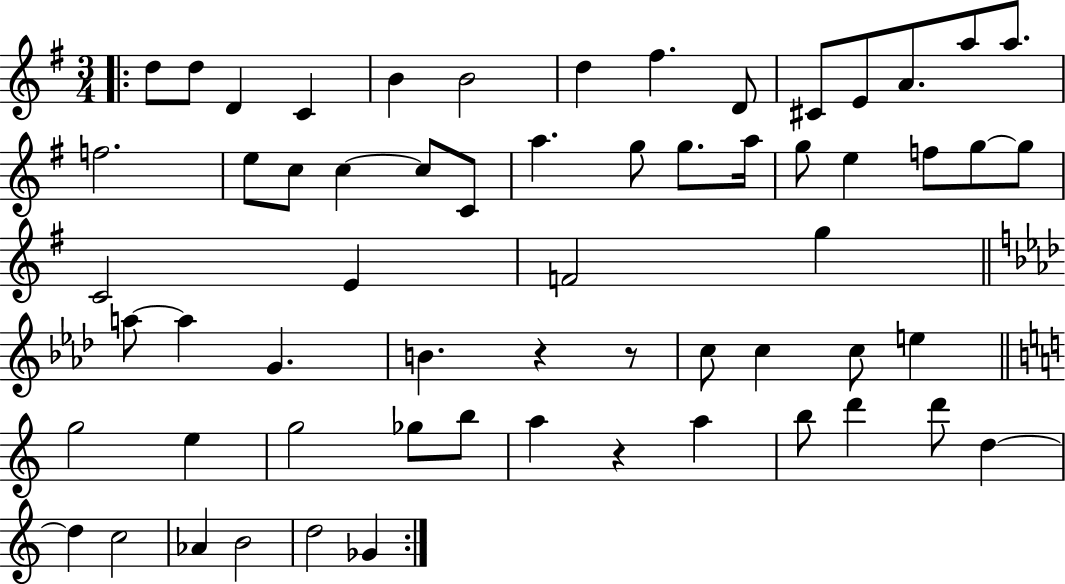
{
  \clef treble
  \numericTimeSignature
  \time 3/4
  \key g \major
  \repeat volta 2 { \bar ".|:" d''8 d''8 d'4 c'4 | b'4 b'2 | d''4 fis''4. d'8 | cis'8 e'8 a'8. a''8 a''8. | \break f''2. | e''8 c''8 c''4~ c''8 c'8 | a''4. g''8 g''8. a''16 | g''8 e''4 f''8 g''8~ g''8 | \break c'2 e'4 | f'2 g''4 | \bar "||" \break \key aes \major a''8~ a''4 g'4. | b'4. r4 r8 | c''8 c''4 c''8 e''4 | \bar "||" \break \key c \major g''2 e''4 | g''2 ges''8 b''8 | a''4 r4 a''4 | b''8 d'''4 d'''8 d''4~ | \break d''4 c''2 | aes'4 b'2 | d''2 ges'4 | }
}